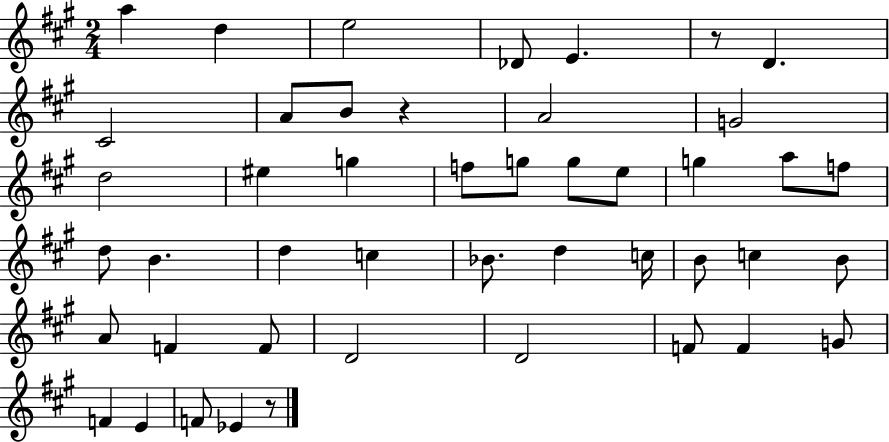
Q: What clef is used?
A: treble